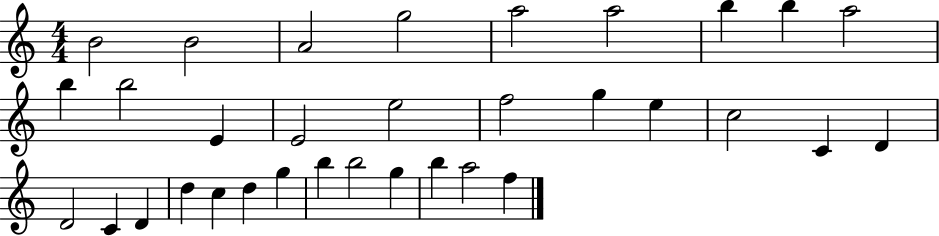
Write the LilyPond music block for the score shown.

{
  \clef treble
  \numericTimeSignature
  \time 4/4
  \key c \major
  b'2 b'2 | a'2 g''2 | a''2 a''2 | b''4 b''4 a''2 | \break b''4 b''2 e'4 | e'2 e''2 | f''2 g''4 e''4 | c''2 c'4 d'4 | \break d'2 c'4 d'4 | d''4 c''4 d''4 g''4 | b''4 b''2 g''4 | b''4 a''2 f''4 | \break \bar "|."
}